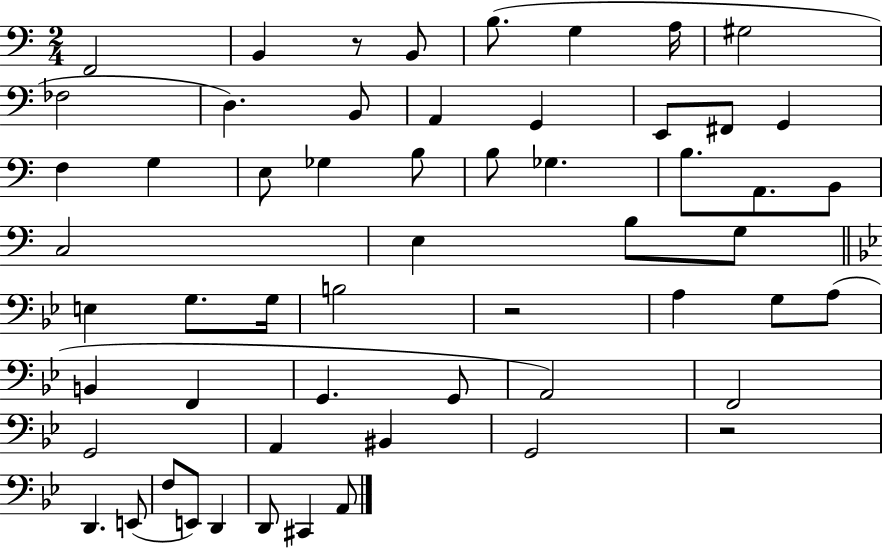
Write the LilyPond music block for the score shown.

{
  \clef bass
  \numericTimeSignature
  \time 2/4
  \key c \major
  f,2 | b,4 r8 b,8 | b8.( g4 a16 | gis2 | \break fes2 | d4.) b,8 | a,4 g,4 | e,8 fis,8 g,4 | \break f4 g4 | e8 ges4 b8 | b8 ges4. | b8. a,8. b,8 | \break c2 | e4 b8 g8 | \bar "||" \break \key bes \major e4 g8. g16 | b2 | r2 | a4 g8 a8( | \break b,4 f,4 | g,4. g,8 | a,2) | f,2 | \break g,2 | a,4 bis,4 | g,2 | r2 | \break d,4. e,8( | f8 e,8) d,4 | d,8 cis,4 a,8 | \bar "|."
}